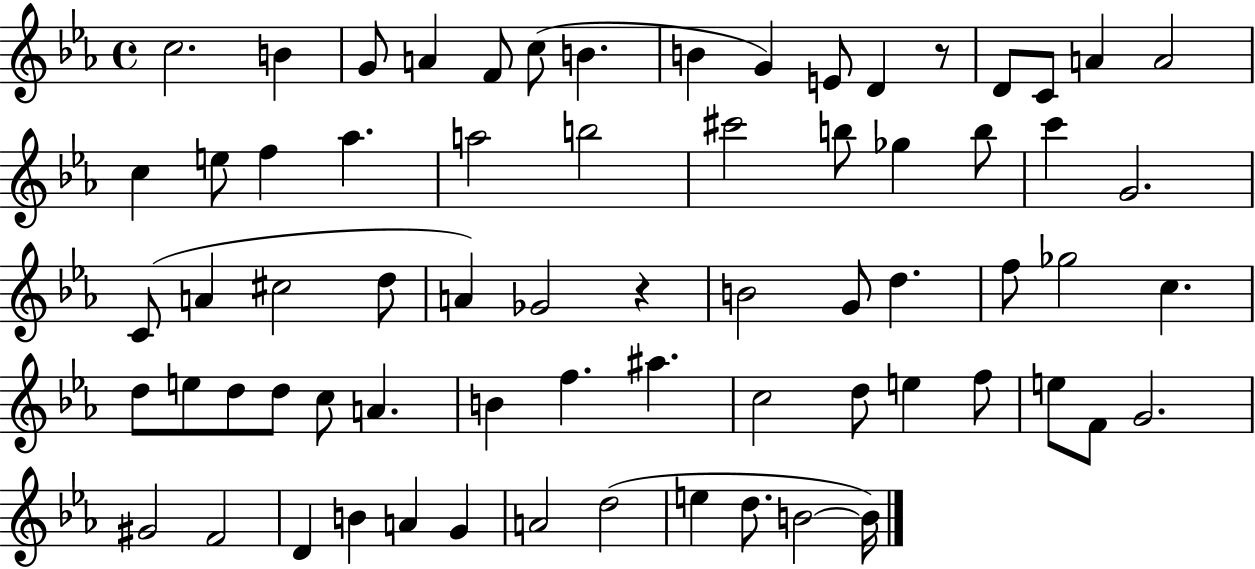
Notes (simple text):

C5/h. B4/q G4/e A4/q F4/e C5/e B4/q. B4/q G4/q E4/e D4/q R/e D4/e C4/e A4/q A4/h C5/q E5/e F5/q Ab5/q. A5/h B5/h C#6/h B5/e Gb5/q B5/e C6/q G4/h. C4/e A4/q C#5/h D5/e A4/q Gb4/h R/q B4/h G4/e D5/q. F5/e Gb5/h C5/q. D5/e E5/e D5/e D5/e C5/e A4/q. B4/q F5/q. A#5/q. C5/h D5/e E5/q F5/e E5/e F4/e G4/h. G#4/h F4/h D4/q B4/q A4/q G4/q A4/h D5/h E5/q D5/e. B4/h B4/s